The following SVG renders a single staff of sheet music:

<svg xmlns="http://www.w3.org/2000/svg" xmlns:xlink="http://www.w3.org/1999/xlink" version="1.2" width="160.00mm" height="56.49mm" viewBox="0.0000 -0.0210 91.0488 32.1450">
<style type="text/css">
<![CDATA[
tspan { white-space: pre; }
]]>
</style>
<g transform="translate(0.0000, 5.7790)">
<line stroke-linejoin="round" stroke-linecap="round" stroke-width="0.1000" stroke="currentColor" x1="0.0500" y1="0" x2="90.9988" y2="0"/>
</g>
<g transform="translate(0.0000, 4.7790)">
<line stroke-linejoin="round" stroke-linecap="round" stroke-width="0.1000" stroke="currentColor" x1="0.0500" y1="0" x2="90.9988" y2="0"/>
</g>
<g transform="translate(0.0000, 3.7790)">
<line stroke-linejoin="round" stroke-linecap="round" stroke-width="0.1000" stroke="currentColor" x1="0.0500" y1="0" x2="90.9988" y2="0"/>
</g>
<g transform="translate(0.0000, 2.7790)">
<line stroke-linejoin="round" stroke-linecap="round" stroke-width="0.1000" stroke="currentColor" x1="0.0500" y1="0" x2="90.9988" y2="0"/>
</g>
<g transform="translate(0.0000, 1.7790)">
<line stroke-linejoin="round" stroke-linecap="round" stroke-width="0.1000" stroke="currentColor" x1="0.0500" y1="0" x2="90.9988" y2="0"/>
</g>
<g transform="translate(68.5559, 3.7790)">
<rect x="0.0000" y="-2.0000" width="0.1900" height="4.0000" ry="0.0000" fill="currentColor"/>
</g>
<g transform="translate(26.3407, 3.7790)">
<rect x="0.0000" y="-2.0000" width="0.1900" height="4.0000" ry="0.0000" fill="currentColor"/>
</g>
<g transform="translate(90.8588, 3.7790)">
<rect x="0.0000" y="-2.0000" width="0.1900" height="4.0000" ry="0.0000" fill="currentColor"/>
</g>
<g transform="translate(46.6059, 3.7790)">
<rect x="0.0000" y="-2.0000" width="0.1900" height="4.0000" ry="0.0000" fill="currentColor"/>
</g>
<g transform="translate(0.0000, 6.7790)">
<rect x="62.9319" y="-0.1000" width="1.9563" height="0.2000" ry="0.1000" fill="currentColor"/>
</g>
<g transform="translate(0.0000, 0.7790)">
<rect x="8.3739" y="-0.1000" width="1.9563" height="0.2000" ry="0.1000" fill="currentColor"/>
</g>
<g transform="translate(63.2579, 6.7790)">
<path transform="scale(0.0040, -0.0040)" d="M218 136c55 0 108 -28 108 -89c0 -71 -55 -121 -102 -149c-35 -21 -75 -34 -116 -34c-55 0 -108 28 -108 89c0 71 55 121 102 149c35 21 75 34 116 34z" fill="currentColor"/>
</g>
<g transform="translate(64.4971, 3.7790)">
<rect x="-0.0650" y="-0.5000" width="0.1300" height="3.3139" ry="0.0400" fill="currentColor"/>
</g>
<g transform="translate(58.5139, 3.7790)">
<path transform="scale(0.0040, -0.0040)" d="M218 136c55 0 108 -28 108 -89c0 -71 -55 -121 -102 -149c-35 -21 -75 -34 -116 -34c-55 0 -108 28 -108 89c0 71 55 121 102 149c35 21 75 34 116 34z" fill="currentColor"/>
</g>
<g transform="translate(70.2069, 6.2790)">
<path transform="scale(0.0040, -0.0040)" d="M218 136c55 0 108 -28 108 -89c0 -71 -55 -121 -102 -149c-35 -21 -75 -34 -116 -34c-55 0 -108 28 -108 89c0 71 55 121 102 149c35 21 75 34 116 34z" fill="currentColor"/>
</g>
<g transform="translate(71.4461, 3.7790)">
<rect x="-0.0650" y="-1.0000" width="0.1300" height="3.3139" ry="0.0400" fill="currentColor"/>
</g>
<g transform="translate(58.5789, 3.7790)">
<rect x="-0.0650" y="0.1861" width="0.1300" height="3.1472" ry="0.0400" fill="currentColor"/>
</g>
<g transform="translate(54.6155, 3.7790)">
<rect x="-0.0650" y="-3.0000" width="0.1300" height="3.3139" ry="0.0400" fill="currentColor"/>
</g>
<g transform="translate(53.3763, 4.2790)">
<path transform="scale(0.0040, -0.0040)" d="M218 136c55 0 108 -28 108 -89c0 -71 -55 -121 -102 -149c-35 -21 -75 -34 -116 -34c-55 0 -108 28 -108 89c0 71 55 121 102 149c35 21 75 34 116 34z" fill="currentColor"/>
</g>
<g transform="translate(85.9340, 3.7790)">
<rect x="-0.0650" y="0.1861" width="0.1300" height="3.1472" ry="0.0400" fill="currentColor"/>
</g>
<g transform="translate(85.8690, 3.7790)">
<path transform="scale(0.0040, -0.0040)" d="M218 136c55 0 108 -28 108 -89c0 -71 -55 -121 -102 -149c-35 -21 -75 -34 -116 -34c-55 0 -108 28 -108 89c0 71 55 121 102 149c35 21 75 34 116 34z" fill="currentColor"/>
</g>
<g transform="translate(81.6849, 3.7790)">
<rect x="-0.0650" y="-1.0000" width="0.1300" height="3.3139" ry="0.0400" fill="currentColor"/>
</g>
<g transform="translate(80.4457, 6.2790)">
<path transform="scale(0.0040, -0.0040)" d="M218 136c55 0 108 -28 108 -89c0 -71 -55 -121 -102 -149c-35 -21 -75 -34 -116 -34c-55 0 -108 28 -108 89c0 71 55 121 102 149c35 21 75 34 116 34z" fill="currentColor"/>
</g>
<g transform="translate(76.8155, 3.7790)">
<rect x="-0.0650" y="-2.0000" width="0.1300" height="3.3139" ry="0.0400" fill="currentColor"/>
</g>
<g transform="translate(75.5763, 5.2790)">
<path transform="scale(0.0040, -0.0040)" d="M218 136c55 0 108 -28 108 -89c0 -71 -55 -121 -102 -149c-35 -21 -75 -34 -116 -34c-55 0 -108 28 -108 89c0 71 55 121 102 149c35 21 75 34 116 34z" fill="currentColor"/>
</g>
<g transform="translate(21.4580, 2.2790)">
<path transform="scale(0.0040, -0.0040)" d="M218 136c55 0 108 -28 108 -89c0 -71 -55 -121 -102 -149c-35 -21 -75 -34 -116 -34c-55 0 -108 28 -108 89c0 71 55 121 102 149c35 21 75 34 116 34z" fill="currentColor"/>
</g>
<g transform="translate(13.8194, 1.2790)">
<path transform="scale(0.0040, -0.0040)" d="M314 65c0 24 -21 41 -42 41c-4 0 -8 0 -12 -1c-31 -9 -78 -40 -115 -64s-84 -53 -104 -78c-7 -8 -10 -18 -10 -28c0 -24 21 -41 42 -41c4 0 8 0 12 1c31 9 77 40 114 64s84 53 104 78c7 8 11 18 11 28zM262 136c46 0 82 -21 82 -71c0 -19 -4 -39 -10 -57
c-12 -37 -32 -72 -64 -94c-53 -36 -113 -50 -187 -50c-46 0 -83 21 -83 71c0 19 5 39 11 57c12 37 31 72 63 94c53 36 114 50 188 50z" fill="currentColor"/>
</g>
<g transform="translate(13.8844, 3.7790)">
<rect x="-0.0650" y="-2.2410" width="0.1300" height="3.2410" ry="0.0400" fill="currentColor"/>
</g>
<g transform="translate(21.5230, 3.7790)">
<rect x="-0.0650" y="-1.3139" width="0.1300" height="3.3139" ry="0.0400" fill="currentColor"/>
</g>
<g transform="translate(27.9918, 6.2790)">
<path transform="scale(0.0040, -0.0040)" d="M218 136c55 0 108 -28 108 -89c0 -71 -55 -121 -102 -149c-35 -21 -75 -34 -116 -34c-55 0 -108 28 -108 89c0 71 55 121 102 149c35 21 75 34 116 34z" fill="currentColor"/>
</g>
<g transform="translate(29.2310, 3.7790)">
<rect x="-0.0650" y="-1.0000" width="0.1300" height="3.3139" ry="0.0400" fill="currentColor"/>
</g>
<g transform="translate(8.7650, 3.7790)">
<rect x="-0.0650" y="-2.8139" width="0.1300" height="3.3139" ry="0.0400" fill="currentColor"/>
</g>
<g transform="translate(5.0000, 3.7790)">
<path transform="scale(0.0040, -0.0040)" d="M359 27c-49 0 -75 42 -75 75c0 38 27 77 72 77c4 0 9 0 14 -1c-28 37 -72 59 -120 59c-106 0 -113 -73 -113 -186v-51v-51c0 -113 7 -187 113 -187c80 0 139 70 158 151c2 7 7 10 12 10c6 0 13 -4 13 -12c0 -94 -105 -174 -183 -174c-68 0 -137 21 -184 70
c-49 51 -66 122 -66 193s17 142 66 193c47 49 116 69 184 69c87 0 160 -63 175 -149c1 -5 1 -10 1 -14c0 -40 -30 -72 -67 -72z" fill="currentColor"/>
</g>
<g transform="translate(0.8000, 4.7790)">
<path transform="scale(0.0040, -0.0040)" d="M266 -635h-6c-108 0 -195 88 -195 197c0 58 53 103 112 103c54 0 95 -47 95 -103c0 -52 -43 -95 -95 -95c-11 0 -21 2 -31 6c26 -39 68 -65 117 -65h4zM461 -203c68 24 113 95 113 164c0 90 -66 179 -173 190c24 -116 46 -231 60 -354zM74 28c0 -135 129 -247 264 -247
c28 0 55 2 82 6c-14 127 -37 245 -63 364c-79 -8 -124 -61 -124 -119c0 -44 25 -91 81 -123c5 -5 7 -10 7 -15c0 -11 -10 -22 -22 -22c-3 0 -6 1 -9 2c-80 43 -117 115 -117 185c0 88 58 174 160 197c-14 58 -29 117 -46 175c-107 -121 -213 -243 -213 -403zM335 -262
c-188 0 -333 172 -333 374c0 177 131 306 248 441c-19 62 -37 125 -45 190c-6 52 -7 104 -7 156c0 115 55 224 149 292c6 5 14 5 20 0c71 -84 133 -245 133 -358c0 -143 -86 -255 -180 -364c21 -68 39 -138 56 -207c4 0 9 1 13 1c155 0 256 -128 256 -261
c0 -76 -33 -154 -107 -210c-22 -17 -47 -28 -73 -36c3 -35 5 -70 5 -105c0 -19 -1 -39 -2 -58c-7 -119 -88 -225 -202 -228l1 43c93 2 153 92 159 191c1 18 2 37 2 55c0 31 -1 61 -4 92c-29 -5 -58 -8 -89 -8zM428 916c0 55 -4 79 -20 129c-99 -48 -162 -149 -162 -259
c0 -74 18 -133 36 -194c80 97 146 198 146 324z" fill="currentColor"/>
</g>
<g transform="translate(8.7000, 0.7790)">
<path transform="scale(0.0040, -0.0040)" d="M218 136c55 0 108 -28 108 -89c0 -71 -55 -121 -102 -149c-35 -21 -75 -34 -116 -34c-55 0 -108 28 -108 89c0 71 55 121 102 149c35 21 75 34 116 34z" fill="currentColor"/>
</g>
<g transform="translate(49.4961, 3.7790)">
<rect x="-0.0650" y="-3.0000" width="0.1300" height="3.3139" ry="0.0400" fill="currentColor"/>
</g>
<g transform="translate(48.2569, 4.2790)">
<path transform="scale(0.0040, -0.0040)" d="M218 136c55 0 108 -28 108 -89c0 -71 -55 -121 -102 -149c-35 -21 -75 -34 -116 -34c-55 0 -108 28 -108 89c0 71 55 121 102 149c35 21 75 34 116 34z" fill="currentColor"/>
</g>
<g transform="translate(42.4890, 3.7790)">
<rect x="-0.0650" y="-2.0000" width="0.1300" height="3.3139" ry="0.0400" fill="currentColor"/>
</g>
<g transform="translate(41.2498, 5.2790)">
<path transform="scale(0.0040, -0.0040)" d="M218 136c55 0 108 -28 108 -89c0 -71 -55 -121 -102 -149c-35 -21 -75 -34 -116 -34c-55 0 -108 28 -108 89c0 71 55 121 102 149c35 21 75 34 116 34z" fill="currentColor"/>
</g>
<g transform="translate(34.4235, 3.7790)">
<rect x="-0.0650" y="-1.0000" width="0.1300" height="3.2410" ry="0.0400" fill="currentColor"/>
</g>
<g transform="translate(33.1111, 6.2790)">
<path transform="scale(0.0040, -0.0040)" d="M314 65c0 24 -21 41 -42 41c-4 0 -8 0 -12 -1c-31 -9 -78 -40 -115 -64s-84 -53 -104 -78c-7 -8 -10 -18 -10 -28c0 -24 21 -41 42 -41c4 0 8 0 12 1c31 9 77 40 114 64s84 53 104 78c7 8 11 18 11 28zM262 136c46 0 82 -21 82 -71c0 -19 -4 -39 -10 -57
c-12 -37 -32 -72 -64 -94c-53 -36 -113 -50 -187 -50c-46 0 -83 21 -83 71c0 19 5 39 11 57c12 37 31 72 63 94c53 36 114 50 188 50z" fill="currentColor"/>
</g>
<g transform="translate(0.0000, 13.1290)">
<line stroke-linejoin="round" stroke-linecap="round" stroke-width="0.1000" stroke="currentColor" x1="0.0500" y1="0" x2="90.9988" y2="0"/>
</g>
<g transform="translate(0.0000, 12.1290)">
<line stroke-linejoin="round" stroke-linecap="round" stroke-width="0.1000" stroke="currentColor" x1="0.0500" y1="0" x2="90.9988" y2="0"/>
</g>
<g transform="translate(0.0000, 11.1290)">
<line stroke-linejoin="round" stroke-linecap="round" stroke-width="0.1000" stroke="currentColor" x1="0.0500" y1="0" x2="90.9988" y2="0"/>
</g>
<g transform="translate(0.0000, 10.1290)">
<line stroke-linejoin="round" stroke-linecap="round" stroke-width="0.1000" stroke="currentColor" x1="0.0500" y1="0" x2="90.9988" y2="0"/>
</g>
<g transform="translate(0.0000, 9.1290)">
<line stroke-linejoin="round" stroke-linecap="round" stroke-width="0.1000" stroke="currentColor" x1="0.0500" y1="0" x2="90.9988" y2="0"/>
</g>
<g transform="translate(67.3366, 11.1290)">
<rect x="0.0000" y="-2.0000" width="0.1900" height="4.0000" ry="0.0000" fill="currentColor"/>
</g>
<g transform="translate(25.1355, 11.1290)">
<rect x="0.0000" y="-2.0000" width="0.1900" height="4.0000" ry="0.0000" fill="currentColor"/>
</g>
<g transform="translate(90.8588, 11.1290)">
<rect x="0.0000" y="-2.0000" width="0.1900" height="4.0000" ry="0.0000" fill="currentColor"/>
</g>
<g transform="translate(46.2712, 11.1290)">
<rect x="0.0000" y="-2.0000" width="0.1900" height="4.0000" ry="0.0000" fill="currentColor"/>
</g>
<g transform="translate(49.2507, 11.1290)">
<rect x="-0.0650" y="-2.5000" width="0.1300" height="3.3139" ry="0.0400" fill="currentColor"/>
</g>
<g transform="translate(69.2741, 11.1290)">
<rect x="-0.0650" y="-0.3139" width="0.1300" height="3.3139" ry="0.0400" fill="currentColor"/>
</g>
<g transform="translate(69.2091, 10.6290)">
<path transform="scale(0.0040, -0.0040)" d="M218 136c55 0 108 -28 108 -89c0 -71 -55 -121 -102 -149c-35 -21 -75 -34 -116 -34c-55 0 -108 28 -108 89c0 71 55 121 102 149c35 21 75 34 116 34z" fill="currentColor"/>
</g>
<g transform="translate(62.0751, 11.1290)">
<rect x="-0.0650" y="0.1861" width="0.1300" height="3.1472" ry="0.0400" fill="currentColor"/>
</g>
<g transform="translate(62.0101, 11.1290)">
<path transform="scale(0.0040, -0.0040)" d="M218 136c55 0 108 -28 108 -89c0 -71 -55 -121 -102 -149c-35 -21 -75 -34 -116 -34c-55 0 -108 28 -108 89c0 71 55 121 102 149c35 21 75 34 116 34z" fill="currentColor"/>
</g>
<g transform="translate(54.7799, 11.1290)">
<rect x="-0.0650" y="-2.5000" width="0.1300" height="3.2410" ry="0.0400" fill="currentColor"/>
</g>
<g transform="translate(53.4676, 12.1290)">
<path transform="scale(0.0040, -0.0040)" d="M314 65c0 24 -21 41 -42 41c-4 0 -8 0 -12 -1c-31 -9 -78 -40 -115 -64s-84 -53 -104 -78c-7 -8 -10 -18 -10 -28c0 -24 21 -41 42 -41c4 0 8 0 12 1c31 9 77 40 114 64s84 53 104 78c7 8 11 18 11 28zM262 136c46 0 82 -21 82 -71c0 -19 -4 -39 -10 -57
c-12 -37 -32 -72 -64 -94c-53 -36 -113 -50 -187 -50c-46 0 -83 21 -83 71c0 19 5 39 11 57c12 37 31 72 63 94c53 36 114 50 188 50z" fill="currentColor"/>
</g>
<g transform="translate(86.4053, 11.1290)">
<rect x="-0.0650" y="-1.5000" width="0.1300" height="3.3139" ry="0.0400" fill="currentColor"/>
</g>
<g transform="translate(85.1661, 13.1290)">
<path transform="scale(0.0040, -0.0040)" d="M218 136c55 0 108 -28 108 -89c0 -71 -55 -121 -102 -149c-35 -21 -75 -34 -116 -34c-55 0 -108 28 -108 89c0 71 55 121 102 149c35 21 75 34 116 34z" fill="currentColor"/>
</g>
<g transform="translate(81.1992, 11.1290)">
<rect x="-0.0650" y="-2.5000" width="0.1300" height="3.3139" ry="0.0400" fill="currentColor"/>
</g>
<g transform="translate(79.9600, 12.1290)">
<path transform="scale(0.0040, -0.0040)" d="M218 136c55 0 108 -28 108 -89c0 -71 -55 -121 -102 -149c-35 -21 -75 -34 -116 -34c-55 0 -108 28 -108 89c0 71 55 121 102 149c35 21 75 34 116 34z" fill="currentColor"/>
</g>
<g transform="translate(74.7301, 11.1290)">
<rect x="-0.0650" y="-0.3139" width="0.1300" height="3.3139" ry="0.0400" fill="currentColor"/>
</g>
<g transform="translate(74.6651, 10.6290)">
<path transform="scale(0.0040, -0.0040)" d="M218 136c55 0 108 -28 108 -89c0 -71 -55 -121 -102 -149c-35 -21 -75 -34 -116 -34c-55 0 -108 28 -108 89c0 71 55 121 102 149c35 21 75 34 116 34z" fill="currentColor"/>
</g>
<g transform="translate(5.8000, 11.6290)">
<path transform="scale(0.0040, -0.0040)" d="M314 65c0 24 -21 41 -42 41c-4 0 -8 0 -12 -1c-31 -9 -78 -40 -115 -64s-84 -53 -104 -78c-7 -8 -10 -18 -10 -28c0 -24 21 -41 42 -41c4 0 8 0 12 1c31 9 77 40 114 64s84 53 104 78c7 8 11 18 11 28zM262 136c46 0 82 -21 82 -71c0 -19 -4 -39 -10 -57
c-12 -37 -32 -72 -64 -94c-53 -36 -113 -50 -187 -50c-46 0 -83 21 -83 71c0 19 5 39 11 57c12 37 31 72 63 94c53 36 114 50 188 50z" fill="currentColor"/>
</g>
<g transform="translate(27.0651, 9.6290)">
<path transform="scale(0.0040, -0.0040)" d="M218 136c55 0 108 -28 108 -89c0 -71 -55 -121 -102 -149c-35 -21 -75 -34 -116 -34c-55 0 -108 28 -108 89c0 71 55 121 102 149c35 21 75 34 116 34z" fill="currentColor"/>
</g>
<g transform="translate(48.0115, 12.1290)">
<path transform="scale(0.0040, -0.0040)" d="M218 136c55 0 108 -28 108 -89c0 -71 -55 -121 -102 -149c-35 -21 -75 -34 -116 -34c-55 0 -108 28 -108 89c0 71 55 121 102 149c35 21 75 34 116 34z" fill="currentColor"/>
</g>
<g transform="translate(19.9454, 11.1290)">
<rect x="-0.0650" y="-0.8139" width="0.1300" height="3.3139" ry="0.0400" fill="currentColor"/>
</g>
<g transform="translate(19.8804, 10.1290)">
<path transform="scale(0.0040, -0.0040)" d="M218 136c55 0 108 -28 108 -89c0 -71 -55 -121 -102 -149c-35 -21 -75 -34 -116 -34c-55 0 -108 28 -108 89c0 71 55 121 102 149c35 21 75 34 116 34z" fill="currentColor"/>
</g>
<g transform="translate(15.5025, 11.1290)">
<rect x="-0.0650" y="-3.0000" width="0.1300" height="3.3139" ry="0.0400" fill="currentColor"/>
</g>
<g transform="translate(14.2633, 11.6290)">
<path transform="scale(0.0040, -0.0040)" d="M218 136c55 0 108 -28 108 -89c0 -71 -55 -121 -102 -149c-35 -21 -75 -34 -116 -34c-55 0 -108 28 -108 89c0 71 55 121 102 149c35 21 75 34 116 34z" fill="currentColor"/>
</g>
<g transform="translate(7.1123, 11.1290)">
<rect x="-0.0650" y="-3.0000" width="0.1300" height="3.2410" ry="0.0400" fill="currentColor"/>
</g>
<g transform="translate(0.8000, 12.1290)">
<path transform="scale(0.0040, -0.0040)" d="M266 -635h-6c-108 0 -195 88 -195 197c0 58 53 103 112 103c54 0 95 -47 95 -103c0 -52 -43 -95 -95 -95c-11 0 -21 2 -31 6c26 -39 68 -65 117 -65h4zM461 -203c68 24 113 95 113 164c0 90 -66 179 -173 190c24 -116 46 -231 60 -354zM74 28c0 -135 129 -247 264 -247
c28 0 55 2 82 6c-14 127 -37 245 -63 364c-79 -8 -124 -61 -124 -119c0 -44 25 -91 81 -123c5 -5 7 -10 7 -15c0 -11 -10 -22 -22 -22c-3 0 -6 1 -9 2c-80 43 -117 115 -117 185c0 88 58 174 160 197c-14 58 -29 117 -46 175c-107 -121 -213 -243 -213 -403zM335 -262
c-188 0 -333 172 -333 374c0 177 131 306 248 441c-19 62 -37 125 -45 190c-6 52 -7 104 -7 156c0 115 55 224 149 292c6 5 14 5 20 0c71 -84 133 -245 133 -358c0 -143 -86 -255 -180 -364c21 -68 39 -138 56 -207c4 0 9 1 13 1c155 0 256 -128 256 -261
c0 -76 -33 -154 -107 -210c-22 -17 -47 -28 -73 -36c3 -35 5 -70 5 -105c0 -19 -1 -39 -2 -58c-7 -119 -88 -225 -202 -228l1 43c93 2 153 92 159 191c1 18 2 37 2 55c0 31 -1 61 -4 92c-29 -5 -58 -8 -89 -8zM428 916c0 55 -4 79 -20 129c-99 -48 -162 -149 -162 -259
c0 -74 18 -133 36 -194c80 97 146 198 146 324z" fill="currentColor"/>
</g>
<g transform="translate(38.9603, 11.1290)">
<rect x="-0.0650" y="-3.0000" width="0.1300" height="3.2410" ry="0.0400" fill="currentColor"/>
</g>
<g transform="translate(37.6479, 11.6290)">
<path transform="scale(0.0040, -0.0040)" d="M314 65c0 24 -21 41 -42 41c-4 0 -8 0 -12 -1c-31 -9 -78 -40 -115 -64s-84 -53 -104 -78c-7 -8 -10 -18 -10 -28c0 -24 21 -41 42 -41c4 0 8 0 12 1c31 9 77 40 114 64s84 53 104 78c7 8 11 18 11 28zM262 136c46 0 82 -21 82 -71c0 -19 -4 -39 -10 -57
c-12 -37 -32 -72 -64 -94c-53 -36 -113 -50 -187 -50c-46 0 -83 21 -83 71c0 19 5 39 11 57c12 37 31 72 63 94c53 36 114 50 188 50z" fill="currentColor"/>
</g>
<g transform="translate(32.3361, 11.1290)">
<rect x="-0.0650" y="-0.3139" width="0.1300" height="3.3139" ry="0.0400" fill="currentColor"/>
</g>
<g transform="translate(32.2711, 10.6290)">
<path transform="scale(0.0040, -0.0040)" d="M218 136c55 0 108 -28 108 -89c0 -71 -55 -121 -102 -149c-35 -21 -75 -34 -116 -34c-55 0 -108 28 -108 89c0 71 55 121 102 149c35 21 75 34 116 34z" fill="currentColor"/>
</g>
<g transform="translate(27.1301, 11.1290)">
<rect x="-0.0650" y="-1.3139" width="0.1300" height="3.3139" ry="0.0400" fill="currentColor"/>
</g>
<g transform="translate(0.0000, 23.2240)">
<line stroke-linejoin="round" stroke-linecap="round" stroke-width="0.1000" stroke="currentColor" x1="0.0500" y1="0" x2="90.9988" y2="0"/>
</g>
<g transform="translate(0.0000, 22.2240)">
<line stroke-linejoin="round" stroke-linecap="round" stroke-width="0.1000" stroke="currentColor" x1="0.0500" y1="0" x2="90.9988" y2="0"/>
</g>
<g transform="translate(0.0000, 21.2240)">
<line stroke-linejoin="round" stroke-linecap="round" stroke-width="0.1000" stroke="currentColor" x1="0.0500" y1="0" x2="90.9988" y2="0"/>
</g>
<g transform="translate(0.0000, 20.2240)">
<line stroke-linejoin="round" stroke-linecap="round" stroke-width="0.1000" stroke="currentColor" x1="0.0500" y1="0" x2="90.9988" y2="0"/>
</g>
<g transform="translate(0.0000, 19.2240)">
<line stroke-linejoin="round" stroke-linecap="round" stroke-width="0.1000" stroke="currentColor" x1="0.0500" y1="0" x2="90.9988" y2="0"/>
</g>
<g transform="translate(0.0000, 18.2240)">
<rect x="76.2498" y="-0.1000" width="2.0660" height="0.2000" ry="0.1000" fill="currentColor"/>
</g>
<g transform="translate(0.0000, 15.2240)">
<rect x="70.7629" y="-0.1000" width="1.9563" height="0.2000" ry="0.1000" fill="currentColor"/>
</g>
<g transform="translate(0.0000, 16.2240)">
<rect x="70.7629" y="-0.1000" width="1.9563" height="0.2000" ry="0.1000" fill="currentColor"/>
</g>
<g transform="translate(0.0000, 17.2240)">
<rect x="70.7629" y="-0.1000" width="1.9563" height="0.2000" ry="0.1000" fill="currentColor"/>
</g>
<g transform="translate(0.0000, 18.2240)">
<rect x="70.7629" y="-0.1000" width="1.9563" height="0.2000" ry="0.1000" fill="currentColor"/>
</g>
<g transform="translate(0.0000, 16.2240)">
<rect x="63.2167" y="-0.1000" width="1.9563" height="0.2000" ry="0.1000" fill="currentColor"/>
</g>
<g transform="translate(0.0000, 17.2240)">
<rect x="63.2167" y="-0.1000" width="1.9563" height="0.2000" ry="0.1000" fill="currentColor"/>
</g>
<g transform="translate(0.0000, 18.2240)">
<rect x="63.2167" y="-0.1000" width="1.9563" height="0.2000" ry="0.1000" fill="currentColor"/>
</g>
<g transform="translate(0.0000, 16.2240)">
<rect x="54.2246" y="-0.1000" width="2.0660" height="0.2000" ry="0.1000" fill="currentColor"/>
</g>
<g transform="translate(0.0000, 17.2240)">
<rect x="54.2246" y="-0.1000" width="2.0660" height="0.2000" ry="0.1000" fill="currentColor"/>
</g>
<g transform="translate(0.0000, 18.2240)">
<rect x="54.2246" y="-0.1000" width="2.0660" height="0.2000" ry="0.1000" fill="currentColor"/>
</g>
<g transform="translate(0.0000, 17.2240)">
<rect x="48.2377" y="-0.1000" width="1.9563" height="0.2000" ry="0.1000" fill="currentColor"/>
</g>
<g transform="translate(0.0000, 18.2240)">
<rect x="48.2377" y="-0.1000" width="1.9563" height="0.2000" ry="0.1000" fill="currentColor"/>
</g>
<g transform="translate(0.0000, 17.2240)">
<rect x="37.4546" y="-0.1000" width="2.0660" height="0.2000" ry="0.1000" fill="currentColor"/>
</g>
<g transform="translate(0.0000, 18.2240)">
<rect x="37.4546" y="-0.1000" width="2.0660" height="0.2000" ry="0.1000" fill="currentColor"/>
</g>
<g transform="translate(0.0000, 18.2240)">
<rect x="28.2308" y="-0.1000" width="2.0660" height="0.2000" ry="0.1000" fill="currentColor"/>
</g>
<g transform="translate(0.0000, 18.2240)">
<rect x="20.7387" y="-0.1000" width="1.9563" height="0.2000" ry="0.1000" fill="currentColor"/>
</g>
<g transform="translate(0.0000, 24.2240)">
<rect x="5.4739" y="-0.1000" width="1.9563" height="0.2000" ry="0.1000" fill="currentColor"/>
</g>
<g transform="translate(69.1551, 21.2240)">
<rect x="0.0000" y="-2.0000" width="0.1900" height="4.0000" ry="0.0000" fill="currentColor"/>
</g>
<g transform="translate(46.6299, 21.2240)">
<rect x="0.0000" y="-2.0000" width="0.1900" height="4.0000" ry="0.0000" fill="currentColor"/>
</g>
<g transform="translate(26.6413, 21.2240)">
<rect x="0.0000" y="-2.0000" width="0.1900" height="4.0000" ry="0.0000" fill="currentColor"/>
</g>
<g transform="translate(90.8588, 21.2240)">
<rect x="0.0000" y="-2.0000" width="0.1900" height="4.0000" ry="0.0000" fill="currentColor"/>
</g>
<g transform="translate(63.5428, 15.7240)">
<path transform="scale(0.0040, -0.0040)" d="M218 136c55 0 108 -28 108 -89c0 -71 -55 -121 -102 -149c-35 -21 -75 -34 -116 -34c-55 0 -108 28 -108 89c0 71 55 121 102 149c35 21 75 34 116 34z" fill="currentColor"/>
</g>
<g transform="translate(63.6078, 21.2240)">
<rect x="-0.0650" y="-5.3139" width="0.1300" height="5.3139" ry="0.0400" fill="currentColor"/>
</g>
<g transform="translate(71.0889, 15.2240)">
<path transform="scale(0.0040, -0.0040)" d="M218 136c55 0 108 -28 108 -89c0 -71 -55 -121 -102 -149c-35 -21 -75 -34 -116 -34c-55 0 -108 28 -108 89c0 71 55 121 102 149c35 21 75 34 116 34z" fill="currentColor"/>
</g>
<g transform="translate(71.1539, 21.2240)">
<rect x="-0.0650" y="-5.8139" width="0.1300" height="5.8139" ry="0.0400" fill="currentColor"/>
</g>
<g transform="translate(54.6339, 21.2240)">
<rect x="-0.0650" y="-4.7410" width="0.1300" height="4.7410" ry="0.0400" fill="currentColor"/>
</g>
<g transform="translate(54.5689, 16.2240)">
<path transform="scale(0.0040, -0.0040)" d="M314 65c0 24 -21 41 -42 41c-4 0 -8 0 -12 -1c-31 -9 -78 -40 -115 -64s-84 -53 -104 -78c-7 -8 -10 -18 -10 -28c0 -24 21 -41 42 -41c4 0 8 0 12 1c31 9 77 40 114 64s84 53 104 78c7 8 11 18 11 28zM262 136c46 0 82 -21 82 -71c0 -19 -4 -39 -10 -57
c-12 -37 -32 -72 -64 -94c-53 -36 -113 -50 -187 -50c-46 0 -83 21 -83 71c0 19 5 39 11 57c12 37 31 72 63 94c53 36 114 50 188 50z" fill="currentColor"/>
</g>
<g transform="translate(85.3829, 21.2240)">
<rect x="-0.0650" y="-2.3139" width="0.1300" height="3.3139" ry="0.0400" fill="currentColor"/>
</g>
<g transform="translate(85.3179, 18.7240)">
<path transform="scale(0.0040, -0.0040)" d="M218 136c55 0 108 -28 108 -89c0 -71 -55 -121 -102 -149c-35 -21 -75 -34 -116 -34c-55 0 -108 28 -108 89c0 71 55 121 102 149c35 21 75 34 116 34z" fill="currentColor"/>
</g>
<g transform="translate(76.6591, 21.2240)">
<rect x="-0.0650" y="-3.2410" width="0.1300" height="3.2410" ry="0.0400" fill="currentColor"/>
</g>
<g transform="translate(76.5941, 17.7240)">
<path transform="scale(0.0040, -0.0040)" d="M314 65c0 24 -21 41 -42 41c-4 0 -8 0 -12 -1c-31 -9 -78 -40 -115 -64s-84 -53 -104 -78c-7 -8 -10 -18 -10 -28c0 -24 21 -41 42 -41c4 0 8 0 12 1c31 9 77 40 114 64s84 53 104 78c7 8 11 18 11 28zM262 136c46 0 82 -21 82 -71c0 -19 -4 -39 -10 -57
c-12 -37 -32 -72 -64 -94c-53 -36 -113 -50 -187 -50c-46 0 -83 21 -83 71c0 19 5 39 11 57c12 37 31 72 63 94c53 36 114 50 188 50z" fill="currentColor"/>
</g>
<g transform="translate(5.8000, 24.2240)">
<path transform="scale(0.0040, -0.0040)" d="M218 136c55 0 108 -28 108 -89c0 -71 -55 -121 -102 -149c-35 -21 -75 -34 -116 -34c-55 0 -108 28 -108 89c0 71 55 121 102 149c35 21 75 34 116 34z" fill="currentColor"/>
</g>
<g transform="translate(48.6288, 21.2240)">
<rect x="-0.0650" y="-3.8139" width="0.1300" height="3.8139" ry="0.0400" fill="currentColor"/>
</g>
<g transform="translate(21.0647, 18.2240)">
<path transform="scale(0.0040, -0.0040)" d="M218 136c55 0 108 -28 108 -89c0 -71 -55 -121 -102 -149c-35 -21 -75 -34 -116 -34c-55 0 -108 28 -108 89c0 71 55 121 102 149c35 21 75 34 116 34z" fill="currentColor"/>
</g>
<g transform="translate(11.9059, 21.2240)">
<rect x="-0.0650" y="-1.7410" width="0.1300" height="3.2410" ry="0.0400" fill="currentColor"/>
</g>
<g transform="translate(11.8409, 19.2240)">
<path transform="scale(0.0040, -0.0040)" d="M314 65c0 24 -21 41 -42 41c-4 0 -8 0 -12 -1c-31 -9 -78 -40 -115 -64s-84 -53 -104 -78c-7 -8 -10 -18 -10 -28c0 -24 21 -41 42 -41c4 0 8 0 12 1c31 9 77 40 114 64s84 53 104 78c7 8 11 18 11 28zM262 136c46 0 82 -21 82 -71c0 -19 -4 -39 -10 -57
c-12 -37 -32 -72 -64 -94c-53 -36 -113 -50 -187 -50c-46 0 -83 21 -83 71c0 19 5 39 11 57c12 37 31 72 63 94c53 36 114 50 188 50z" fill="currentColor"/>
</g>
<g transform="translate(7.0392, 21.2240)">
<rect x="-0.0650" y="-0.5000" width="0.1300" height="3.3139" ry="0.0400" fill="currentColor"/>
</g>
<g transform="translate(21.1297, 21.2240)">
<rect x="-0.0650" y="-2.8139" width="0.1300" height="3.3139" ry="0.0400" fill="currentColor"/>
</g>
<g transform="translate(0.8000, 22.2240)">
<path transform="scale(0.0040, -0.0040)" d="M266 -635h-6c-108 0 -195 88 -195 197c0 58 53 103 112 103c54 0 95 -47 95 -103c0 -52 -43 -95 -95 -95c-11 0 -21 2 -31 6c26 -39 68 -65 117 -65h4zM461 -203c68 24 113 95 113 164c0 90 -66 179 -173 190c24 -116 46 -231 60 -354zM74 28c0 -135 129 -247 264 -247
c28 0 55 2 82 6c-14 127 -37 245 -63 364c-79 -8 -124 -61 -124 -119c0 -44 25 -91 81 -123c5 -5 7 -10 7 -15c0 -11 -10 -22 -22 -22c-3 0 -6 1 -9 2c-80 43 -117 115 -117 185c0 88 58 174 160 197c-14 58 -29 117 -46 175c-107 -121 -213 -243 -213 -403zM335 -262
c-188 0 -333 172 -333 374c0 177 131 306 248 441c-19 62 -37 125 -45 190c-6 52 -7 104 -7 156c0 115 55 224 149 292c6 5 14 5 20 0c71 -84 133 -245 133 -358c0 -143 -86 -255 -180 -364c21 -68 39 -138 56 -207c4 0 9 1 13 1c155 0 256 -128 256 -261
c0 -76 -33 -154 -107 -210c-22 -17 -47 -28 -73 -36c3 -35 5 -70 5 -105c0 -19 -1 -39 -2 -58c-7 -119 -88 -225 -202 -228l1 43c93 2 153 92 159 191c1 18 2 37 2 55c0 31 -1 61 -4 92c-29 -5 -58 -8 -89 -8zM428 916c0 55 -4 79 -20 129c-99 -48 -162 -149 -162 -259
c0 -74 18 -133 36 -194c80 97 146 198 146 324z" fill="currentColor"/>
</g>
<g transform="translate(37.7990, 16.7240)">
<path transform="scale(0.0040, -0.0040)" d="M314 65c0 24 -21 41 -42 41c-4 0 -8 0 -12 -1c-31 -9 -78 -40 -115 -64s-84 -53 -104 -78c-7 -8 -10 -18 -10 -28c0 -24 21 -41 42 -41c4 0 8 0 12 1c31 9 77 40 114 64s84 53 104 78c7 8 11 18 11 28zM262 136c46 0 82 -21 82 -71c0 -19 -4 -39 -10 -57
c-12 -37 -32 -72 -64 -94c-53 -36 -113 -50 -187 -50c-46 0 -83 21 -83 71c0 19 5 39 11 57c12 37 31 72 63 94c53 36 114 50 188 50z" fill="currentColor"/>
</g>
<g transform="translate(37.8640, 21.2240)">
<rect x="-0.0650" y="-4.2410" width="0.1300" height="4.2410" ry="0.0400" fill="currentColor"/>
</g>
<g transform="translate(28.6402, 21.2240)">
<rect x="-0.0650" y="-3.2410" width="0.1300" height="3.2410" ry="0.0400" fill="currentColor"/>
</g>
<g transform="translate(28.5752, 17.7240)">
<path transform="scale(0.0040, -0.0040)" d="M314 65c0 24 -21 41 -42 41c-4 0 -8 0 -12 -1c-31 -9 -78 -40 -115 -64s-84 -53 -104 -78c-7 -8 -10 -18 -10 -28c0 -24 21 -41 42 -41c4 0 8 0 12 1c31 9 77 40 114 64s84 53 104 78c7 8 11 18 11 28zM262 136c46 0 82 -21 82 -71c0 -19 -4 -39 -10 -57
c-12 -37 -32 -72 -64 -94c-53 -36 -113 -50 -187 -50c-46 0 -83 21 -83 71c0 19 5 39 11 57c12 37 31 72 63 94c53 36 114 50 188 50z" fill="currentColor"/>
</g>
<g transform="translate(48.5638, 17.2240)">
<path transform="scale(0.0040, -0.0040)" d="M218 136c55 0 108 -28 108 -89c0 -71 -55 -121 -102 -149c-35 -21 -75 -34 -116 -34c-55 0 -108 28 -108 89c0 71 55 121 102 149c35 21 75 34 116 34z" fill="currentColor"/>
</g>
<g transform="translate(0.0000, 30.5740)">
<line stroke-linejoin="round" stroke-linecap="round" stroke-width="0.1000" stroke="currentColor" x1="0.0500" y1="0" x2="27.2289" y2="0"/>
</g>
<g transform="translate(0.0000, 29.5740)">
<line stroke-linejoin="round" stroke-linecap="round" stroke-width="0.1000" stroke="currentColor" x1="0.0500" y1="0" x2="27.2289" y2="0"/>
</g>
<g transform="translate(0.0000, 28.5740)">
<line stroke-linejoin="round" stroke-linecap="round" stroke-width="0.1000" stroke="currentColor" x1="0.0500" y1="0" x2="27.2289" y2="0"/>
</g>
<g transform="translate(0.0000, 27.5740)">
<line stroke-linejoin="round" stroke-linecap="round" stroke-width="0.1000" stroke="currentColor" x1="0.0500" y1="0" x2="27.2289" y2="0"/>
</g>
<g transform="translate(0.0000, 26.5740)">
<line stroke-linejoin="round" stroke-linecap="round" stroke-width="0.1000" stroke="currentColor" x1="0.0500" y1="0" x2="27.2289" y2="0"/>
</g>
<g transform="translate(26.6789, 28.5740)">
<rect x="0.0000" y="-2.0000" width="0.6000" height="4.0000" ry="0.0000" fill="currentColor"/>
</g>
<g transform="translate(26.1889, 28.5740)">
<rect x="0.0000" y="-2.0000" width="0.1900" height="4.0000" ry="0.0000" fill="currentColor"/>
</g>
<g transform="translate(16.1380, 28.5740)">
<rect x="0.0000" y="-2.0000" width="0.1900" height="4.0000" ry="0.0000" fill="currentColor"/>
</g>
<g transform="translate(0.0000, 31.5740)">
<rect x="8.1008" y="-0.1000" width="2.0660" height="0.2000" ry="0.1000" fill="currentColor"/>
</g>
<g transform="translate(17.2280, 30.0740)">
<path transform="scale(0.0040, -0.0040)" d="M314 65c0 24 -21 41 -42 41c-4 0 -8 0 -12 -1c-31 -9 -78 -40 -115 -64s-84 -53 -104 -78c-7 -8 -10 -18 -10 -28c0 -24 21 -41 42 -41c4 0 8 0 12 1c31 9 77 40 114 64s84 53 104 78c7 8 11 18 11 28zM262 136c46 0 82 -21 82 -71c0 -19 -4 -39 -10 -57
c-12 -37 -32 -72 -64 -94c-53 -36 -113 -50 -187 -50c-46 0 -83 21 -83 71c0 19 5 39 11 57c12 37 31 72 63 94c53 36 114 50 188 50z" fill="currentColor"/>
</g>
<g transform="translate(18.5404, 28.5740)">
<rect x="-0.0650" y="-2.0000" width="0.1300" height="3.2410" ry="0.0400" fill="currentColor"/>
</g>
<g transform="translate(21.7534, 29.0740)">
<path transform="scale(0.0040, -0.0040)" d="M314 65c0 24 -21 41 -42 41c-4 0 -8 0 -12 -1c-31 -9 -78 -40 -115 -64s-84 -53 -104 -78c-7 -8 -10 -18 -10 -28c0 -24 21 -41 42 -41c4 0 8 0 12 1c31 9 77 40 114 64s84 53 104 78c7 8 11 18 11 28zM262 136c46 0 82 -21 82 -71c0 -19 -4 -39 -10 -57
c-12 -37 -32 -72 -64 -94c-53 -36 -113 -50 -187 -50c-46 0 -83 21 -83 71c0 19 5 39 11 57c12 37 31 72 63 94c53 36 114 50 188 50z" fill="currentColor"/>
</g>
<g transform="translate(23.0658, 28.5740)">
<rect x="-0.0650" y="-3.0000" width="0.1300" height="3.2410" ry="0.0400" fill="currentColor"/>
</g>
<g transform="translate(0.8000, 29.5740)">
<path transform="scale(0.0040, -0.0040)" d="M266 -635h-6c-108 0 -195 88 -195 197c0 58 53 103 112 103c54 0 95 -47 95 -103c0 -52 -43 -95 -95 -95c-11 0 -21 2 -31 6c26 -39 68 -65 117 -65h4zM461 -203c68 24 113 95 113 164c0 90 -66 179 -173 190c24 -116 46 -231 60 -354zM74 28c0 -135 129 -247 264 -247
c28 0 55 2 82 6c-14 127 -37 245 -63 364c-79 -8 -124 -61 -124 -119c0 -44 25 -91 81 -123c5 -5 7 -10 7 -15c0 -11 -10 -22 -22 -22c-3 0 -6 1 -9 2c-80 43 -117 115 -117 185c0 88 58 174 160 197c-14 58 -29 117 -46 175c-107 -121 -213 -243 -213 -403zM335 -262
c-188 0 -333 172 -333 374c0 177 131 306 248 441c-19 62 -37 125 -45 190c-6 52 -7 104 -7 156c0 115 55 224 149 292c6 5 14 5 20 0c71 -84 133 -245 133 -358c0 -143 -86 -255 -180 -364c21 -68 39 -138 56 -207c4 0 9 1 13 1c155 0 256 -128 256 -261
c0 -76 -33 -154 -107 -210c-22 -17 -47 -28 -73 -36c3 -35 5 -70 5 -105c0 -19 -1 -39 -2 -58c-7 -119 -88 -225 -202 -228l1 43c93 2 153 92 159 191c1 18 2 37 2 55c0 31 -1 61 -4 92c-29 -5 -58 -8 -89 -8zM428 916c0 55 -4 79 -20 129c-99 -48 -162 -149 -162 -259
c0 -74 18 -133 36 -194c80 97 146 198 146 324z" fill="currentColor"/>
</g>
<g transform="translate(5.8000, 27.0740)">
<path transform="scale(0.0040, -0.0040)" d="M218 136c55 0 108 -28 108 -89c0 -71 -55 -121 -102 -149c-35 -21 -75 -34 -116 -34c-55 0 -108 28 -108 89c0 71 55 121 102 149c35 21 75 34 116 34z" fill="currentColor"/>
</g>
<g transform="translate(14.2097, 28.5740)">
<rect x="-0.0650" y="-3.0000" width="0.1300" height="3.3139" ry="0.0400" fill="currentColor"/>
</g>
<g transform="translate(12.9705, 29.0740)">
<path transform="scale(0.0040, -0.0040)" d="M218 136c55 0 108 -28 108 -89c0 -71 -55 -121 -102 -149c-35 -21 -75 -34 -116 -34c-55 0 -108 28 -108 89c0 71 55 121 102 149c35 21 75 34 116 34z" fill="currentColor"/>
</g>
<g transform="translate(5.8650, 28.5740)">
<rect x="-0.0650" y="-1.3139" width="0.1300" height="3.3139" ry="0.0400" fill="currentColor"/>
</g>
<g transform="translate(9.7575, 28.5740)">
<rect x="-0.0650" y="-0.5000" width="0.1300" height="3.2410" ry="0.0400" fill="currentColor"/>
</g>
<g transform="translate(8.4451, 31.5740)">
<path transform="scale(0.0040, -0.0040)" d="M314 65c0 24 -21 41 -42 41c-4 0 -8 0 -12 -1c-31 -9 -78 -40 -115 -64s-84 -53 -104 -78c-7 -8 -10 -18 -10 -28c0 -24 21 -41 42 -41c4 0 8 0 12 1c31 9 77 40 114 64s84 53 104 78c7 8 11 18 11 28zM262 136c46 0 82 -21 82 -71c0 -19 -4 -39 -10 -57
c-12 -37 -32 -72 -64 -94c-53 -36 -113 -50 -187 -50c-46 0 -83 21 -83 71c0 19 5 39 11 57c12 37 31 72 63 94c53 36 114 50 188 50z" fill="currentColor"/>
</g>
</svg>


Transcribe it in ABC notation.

X:1
T:
M:C
L:1/8
K:C
a2 g4 e2 | D2 D4 F2 | A2 A2 B2 C2 | D2 F2 D2 B2 |
A4 A2 d2 | e2 c2 A4 | G2 G4 B2 | c2 c2 G2 E2 |
C2 f4 a2 | b4 d'4 | c'2 e'4 f'2 | g'2 b4 g2 |
e2 C4 A2 | F4 A4 |]